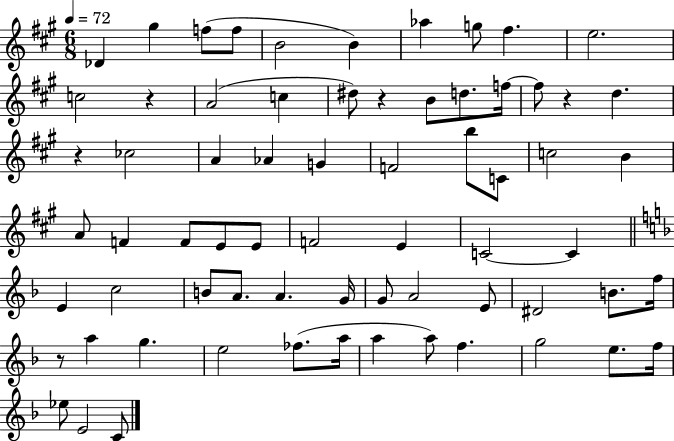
X:1
T:
M:6/8
L:1/8
Q:1/4=72
K:A
_D2 g2 (=f =f | B4 B2) | _a2 =g f3 | e6 |
=c4 z2 | (A4 =c2 | ^d) z2 B =d3/2 =f/2- | =f z2 d3 |
z2 _c4 | A2 _A2 =G2 | =F4 b =C | =c4 B2 |
A =F2 =F E E | =F4 E2 | =C4- =C2 ||
K:F
E2 c4 | =B A3/2 A3 G/2 | G A4 E | ^D4 =B3/2 f/2 |
z a2 g3 | e4 (_f3/2 a/2 | a2 a) f3 | g4 e3/2 f/2 |
_e =E4 C |]